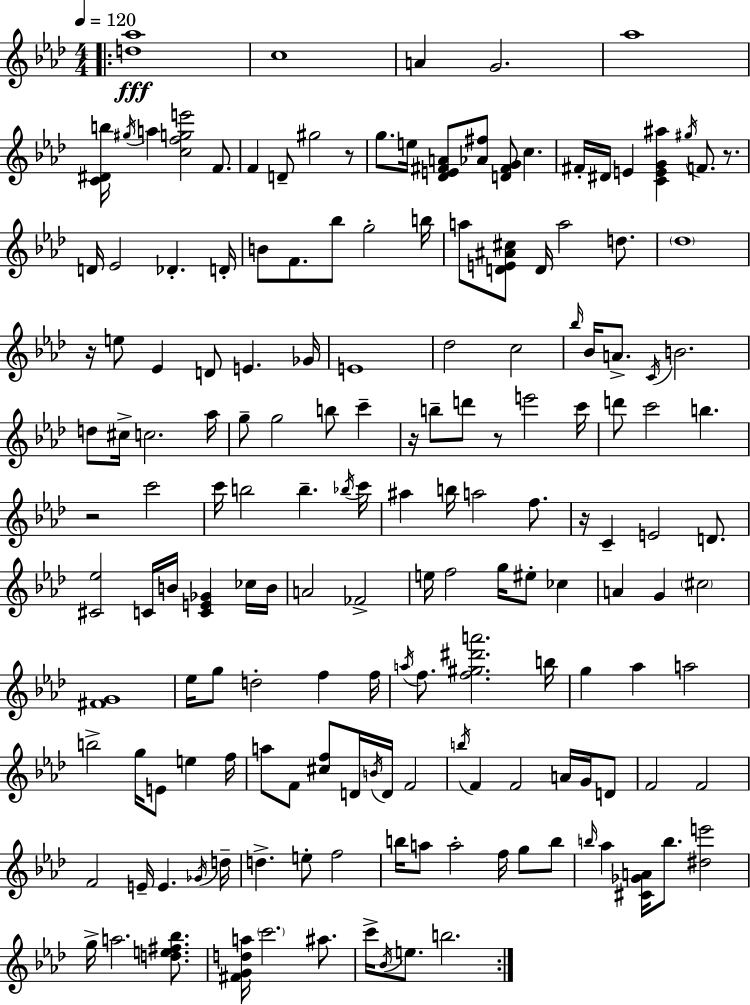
X:1
T:
M:4/4
L:1/8
Q:1/4=120
K:Fm
|: !fff![=da]8 | c8 | =A2 G6 | a8 |
[C^D=b]/2 {/^g/2} =a2 [cf=g=e']4 F3/2 | F2 !tenuto!=D ^g4 z | g3/2 =e/2 [D=E^F=A] [_A^f] [=D^FG] c3 | .^F/2 ^D/2 =E2 [C=EG^a]2 {/^g/2} =F3/2 z3/2 |
=D/2 E4 ._D3 .=D/2 | =B F3/2 _b .g4 =b/2 | =a [=D=E^A^c] =D/2 =a4 =d3/2 | d8 |
z/2 =e _E2 =D =E3 _G/2 | =E8 | d4 c4 | {b/2} B/2 !accent!=A3/2 {/C/2} =B6 |
=d !accent!^c/2 =c6 a/2 | !tenuto!g g4 =b !tenuto!c'2 | z/2 !tenuto!=b =d' z =e'4 c'/2 | =d' c'4 =b3 |
z4 c'4 | c'/2 =b4 !tenuto!=b3 {/_b/2} c'/2 | ^a2 =b/2 =a4 f3/2 | z/2 !tenuto!C2 =E4 =D3/2 |
[^Ce]4 =C/2 =B/2 [=C=E_G]2 _c/2 =B/2 | =A4 !accent!_F4 | =e/2 f4 g/2 .^e _c2 | =A2 G2 ^c4 |
[^FG]8 | e/2 g .=d4 f2 f/2 | {/=a/2} f3/2 [f^g^d'=a']6 =b/2 | g2 a2 =a4 |
!accent!=b4 g/2 =E =e2 f/2 | =a F [^cf] =D/2 {/=B/2} =D/2 F4 | {/=b/2} F2 F4 =A/2 G/2 =D | F4 F4 |
F4 !tenuto!=E/2 =E3 {/_G/2} !tenuto!=d/2 | !accent!=d3 .=e f4 | =b/2 =a .=a4 f/2 g =b | {=b/2} a2 [^C_G=A]/2 =b3/2 [^d=e']4 |
!accent!g/2 =a6 [=d=e^fb]3/2 | [^FG=d=a]/2 c'6 ^a3/2 | !accent!c'/2 {/B/2} =e3/2 =b6 :|